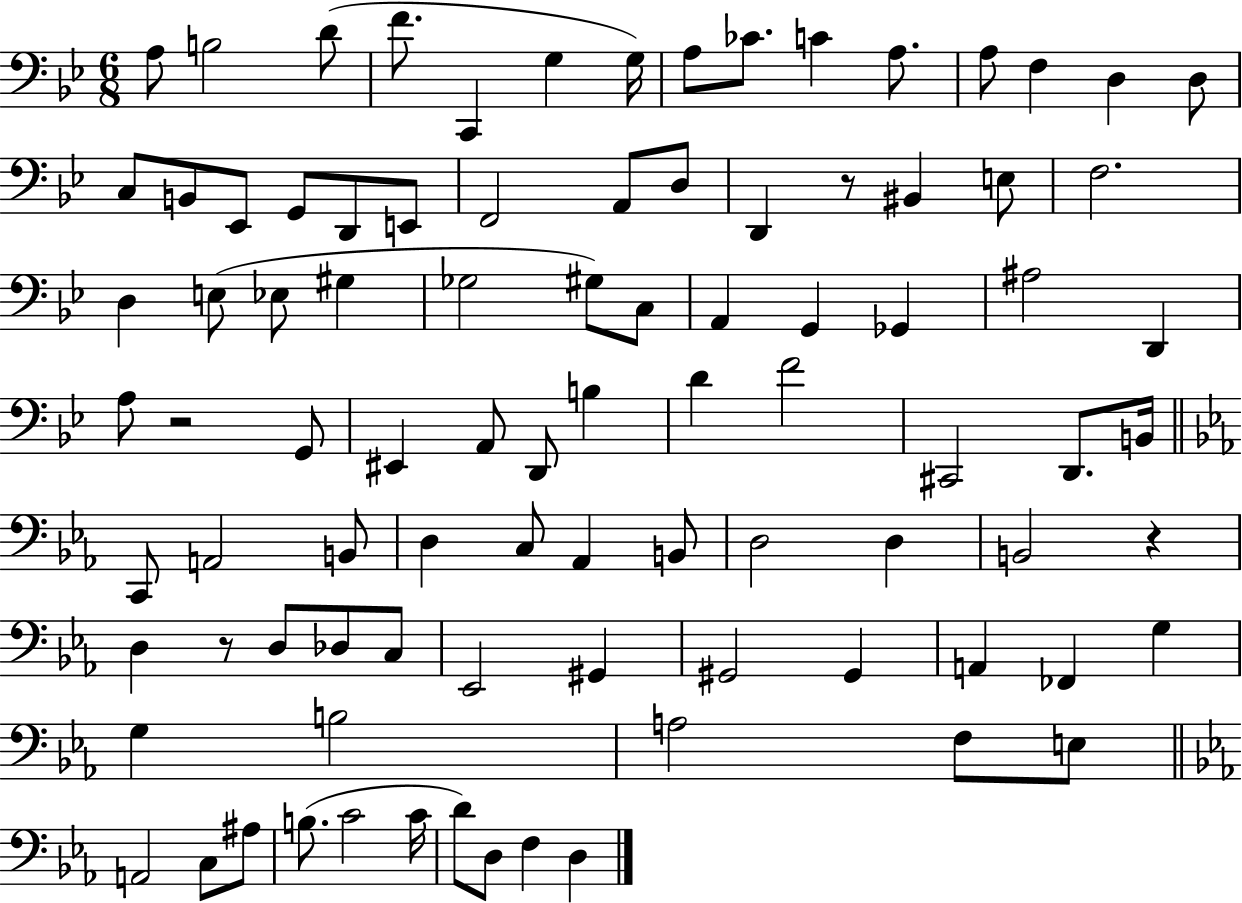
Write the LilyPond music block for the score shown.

{
  \clef bass
  \numericTimeSignature
  \time 6/8
  \key bes \major
  a8 b2 d'8( | f'8. c,4 g4 g16) | a8 ces'8. c'4 a8. | a8 f4 d4 d8 | \break c8 b,8 ees,8 g,8 d,8 e,8 | f,2 a,8 d8 | d,4 r8 bis,4 e8 | f2. | \break d4 e8( ees8 gis4 | ges2 gis8) c8 | a,4 g,4 ges,4 | ais2 d,4 | \break a8 r2 g,8 | eis,4 a,8 d,8 b4 | d'4 f'2 | cis,2 d,8. b,16 | \break \bar "||" \break \key ees \major c,8 a,2 b,8 | d4 c8 aes,4 b,8 | d2 d4 | b,2 r4 | \break d4 r8 d8 des8 c8 | ees,2 gis,4 | gis,2 gis,4 | a,4 fes,4 g4 | \break g4 b2 | a2 f8 e8 | \bar "||" \break \key ees \major a,2 c8 ais8 | b8.( c'2 c'16 | d'8) d8 f4 d4 | \bar "|."
}